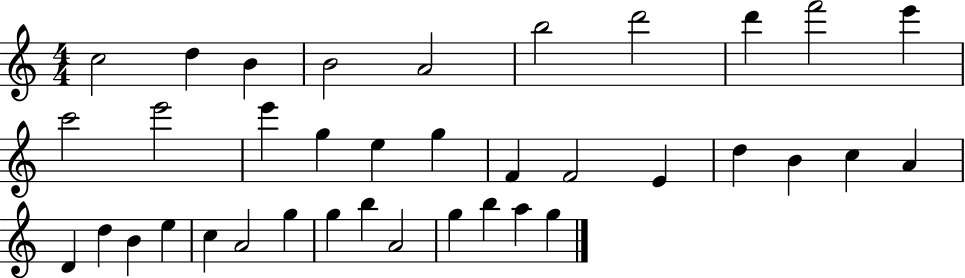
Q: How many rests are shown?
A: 0